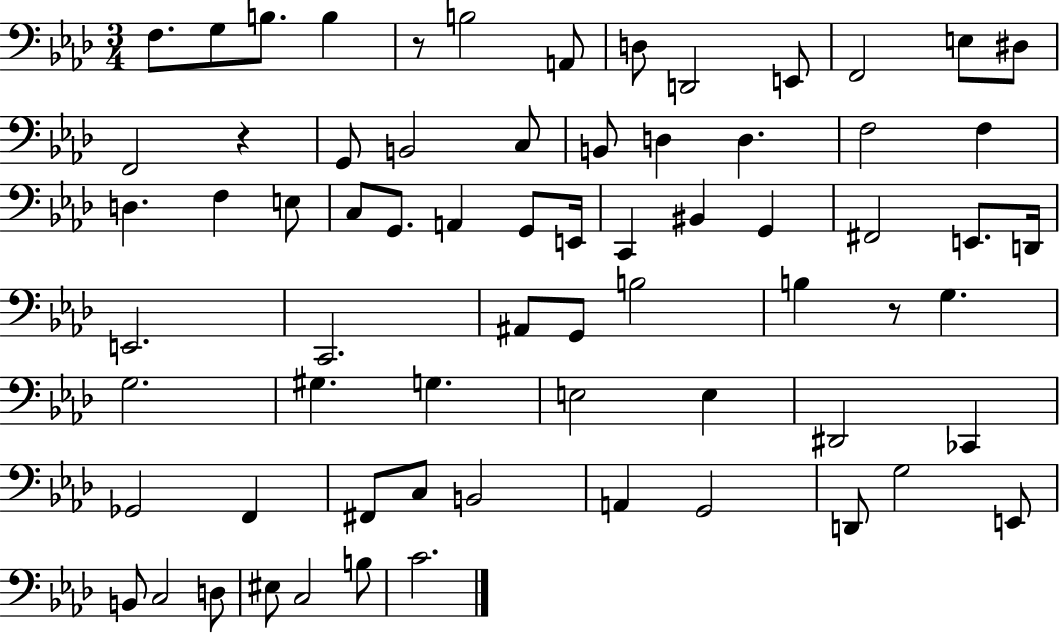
X:1
T:
M:3/4
L:1/8
K:Ab clef=bass
F,3/2 G, =B,3/2 =B,2 | z =B,4 =A,, | =D, =D,,4 =E,, | F,,4 =E, ^D, |
F,,4 z2 | G,, =B,,4 C, | =B,, =D,2 =D,3 | F,4 F,2 |
=D,3 F,2 =E, | C, G,,3/2 =A,,2 G,, =E,,/2 | C,,2 ^B,,2 G,,2 | ^F,,4 =E,,3/2 =D,,/2 |
=E,,6 | C,,6 | ^A,, G,, =B,4 | =B,2 z G,3 |
G,6 | ^G,3 =G,3 | =E,4 =E,2 | ^D,,4 _C,,2 |
_G,,4 F,,2 | ^F,, C, =B,,4 | =A,,2 G,,4 | =D,, G,4 =E,, |
=B,, C,4 =D, | ^E, C,4 =B, | C6 |]